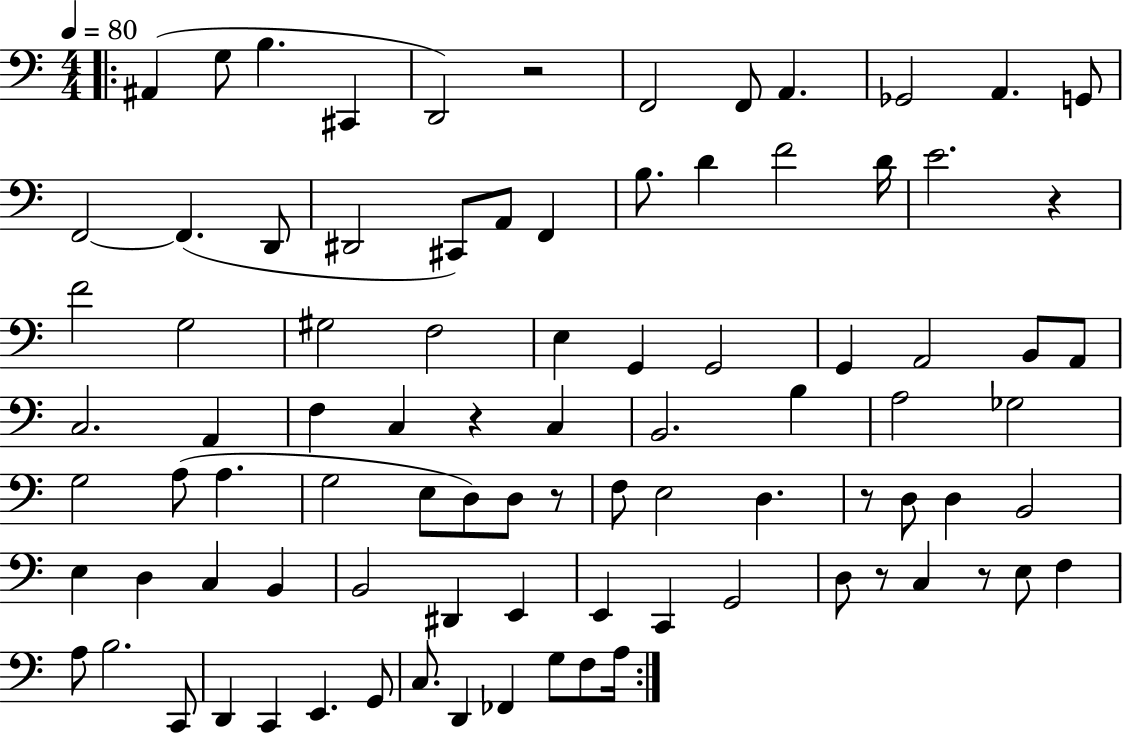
X:1
T:
M:4/4
L:1/8
Q:1/4=80
K:C clef=bass
|: (^A,,2 G, B,3 ^C,,2 | D,,4) z4 | F,,4 F,, A,,3 | _G,,4 A,,3 =G,, |
F,,4- (F,,3 D,, | ^D,,4 ^C,,) A,, F,,2 | B,3/2 D2 F4 D/2 | E6 z2 |
F4 G,4 | ^G,4 F,4 | E,2 G,,2 G,,4 | G,,2 A,,4 B,, A,, |
C,6 A,,2 | F,2 C,2 z2 C,2 | B,,6 B,2 | A,4 _G,4 |
G,4 (A, A,3 | G,4 E, D,) D, z | F, E,4 D,3 | z D, D,2 B,,4 |
E,2 D,2 C,2 B,,2 | B,,4 ^D,,2 E,,2 | E,,2 C,,2 G,,4 | D, z C,2 z E, F,2 |
A, B,6 C,, | D,,2 C,,2 E,,3 G,, | C,3/2 D,,2 _F,,2 G, =F, A,/2 :|